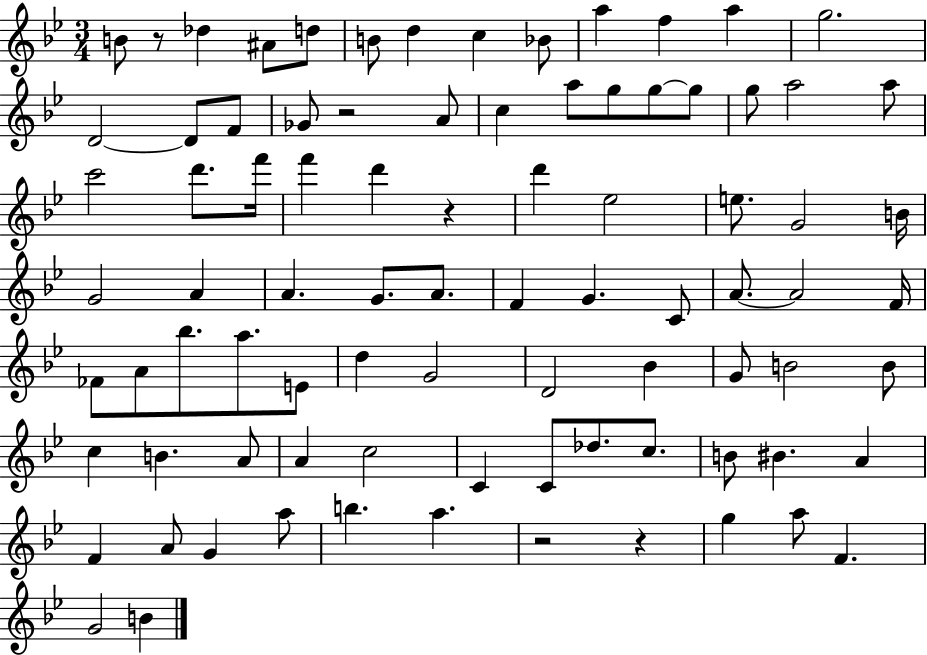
{
  \clef treble
  \numericTimeSignature
  \time 3/4
  \key bes \major
  b'8 r8 des''4 ais'8 d''8 | b'8 d''4 c''4 bes'8 | a''4 f''4 a''4 | g''2. | \break d'2~ d'8 f'8 | ges'8 r2 a'8 | c''4 a''8 g''8 g''8~ g''8 | g''8 a''2 a''8 | \break c'''2 d'''8. f'''16 | f'''4 d'''4 r4 | d'''4 ees''2 | e''8. g'2 b'16 | \break g'2 a'4 | a'4. g'8. a'8. | f'4 g'4. c'8 | a'8.~ a'2 f'16 | \break fes'8 a'8 bes''8. a''8. e'8 | d''4 g'2 | d'2 bes'4 | g'8 b'2 b'8 | \break c''4 b'4. a'8 | a'4 c''2 | c'4 c'8 des''8. c''8. | b'8 bis'4. a'4 | \break f'4 a'8 g'4 a''8 | b''4. a''4. | r2 r4 | g''4 a''8 f'4. | \break g'2 b'4 | \bar "|."
}